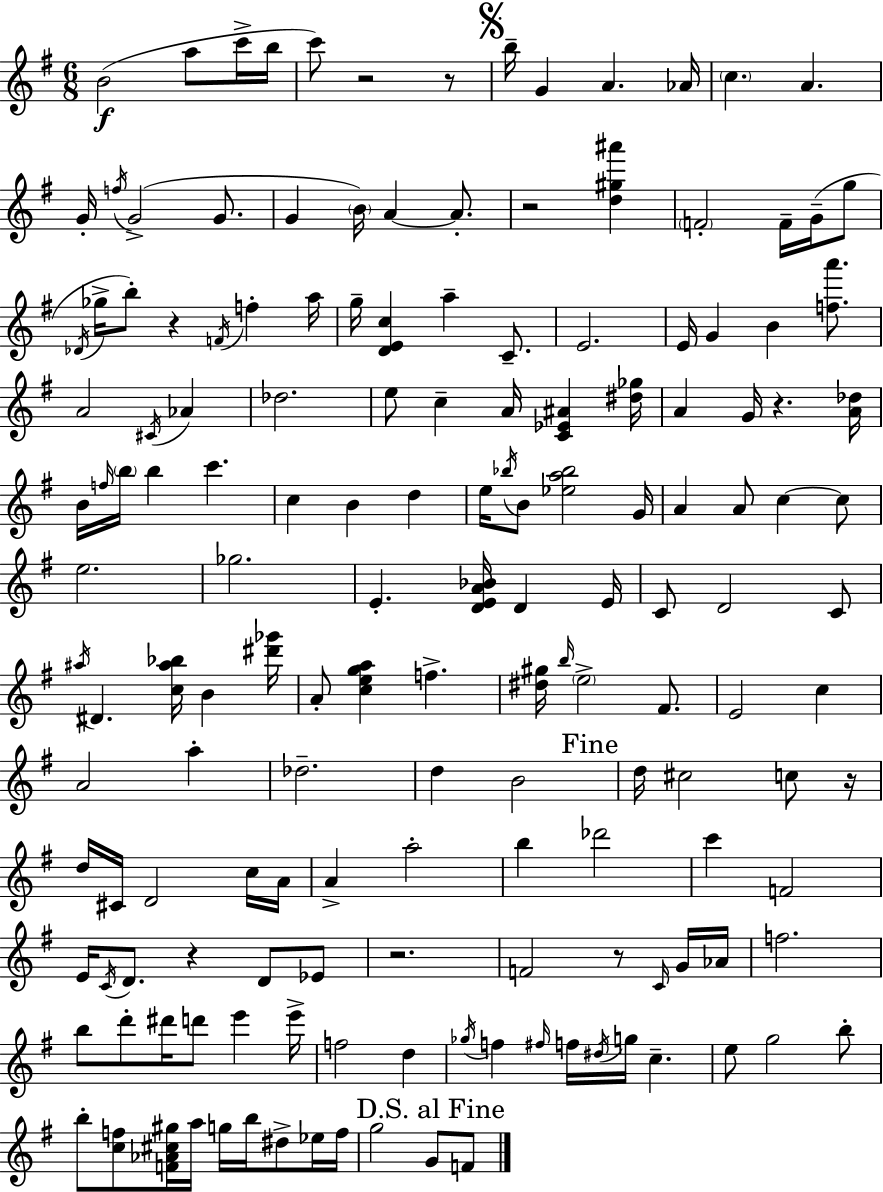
B4/h A5/e C6/s B5/s C6/e R/h R/e B5/s G4/q A4/q. Ab4/s C5/q. A4/q. G4/s {F5/s} G4/h G4/e. G4/q B4/s A4/q A4/e. R/h [D5,G#5,A#6]/q F4/h F4/s G4/s G5/e {Db4/s} Gb5/s B5/e R/q {F4/s} F5/q A5/s G5/s [D4,E4,C5]/q A5/q C4/e. E4/h. E4/s G4/q B4/q [F5,A6]/e. A4/h {C#4/s} Ab4/q Db5/h. E5/e C5/q A4/s [C4,Eb4,A#4]/q [D#5,Gb5]/s A4/q G4/s R/q. [A4,Db5]/s B4/s {F5/s} B5/s B5/q C6/q. C5/q B4/q D5/q E5/s {Bb5/s} B4/e [Eb5,A5,Bb5]/h G4/s A4/q A4/e C5/q C5/e E5/h. Gb5/h. E4/q. [D4,E4,A4,Bb4]/s D4/q E4/s C4/e D4/h C4/e {A#5/s} D#4/q. [C5,A#5,Bb5]/s B4/q [D#6,Gb6]/s A4/e [C5,E5,G5,A5]/q F5/q. [D#5,G#5]/s {B5/s} E5/h F#4/e. E4/h C5/q A4/h A5/q Db5/h. D5/q B4/h D5/s C#5/h C5/e R/s D5/s C#4/s D4/h C5/s A4/s A4/q A5/h B5/q Db6/h C6/q F4/h E4/s {C4/s} D4/e. R/q D4/e Eb4/e R/h. F4/h R/e {C4/s} G4/s Ab4/s F5/h. B5/e D6/e D#6/s D6/e E6/q E6/s F5/h D5/q {Gb5/s} F5/q {F#5/s} F5/s {D#5/s} G5/s C5/q. E5/e G5/h B5/e B5/e [C5,F5]/e [F4,Ab4,C#5,G#5]/s A5/s G5/s B5/s D#5/e Eb5/s F5/s G5/h G4/e F4/e